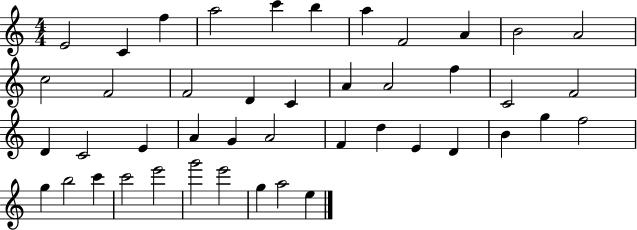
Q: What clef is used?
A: treble